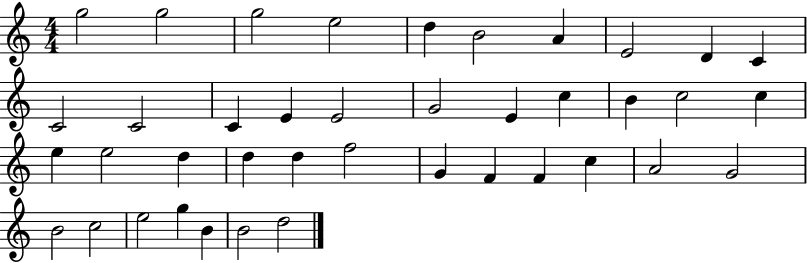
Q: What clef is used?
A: treble